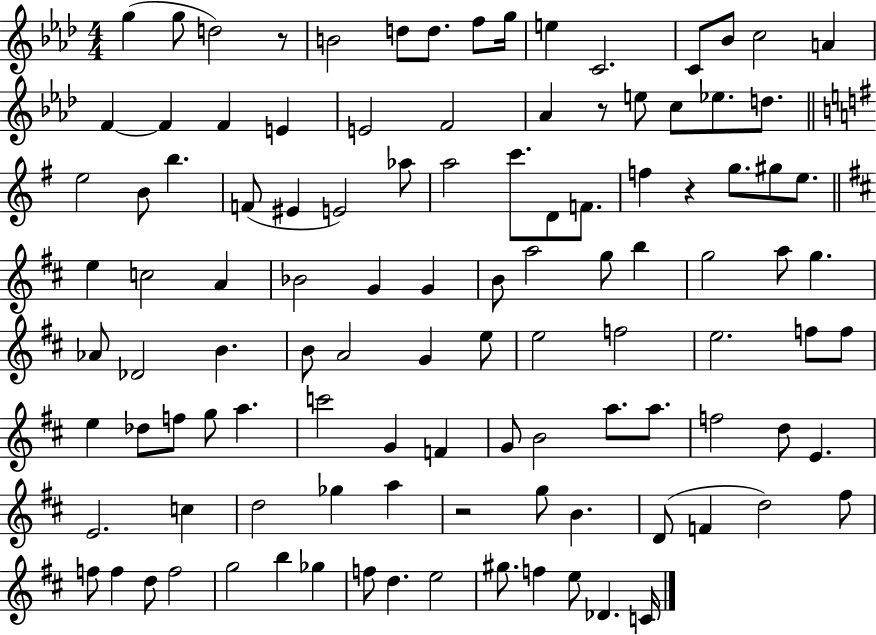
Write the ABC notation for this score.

X:1
T:
M:4/4
L:1/8
K:Ab
(g2 g =d4) z | =B4 =d =d3/2 f g/2 | =e2 C6 | C B c4 =A2 |
F2- F2 F2 =E2 | =E4 F4 | A2 z =e c _e3/2 =d3/2 ||
K:G
e4 B b3 | (=F ^E2 =E4) _a | a4 c'3/2 D =F3/2 | =f2 z2 g3/2 ^g e3/2 ||
K:D
e2 =c4 A2 | _B4 G2 G2 | B a4 g b2 | g4 a g3 |
_A _D4 B3 | B A4 G2 e | e4 =f4 | e6 =f =f |
e2 _d =f g a3 | =c'4 G2 =F2 | G B4 a3/2 a3/2 | =f4 d E3 |
E6 =c2 | d4 _g2 a2 | z4 g B3 | (D =F2 d4) ^f |
=f =f2 d =f4 | g4 b2 _g2 | =f d3 e4 | ^g3/2 =f2 e _D3 =C/2 |]